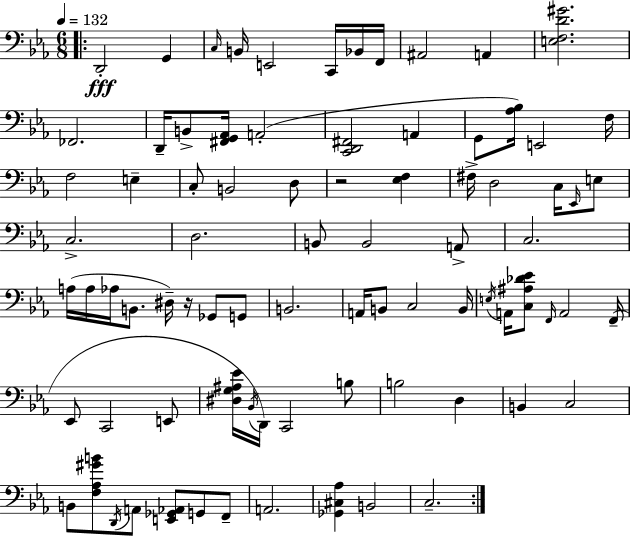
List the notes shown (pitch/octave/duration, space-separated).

D2/h G2/q {C3/s} B2/s E2/h C2/s Bb2/s F2/s A#2/h A2/q [E3,F3,D4,G#4]/h. Fb2/h. D2/s B2/e [F#2,G2,Ab2]/s A2/h [C2,D2,F#2]/h A2/q G2/e [Ab3,Bb3]/s E2/h F3/s F3/h E3/q C3/e B2/h D3/e R/h [Eb3,F3]/q F#3/s D3/h C3/s {Eb2/s} E3/e C3/h. D3/h. B2/e B2/h A2/e C3/h. A3/s A3/s Ab3/s B2/e. D#3/s R/s Gb2/e G2/e B2/h. A2/s B2/e C3/h B2/s {E3/s} A2/s [C3,A#3,Db4,Eb4]/e {F2/s} A2/h F2/s Eb2/e C2/h E2/e [D#3,G3,A#3,Eb4]/s {Bb2/s} D2/s C2/h B3/e B3/h D3/q B2/q C3/h B2/e [F3,Ab3,G#4,B4]/e {D2/s} A2/e [E2,Gb2,Ab2]/e G2/e F2/e A2/h. [Gb2,C#3,Ab3]/q B2/h C3/h.